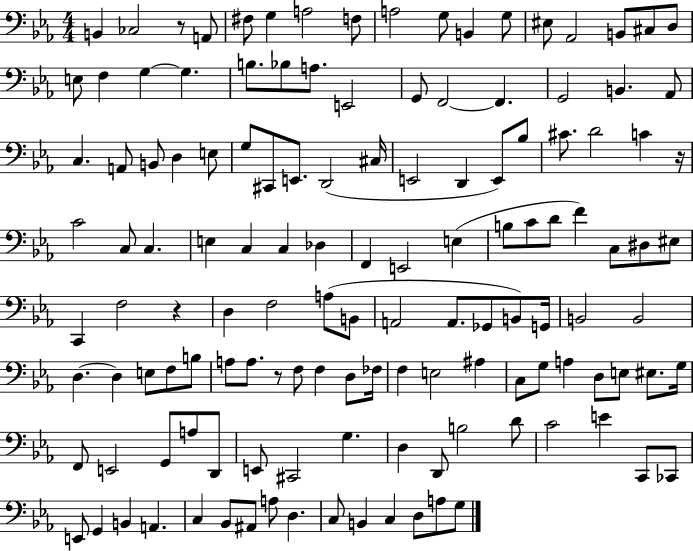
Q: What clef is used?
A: bass